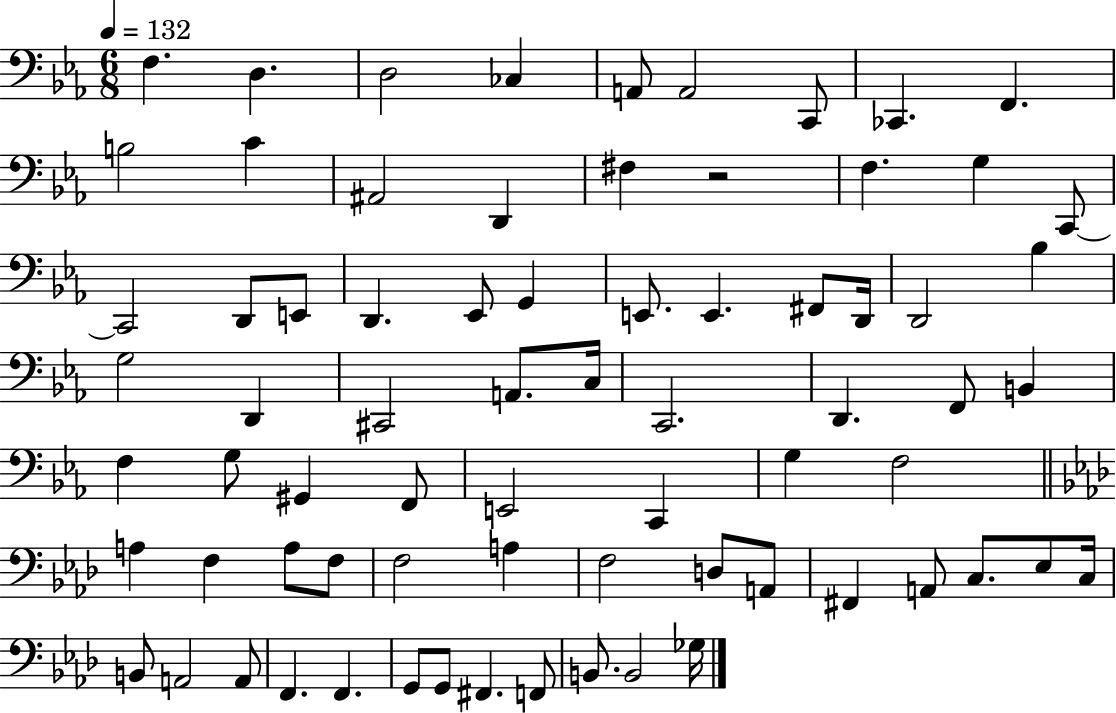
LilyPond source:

{
  \clef bass
  \numericTimeSignature
  \time 6/8
  \key ees \major
  \tempo 4 = 132
  f4. d4. | d2 ces4 | a,8 a,2 c,8 | ces,4. f,4. | \break b2 c'4 | ais,2 d,4 | fis4 r2 | f4. g4 c,8~ | \break c,2 d,8 e,8 | d,4. ees,8 g,4 | e,8. e,4. fis,8 d,16 | d,2 bes4 | \break g2 d,4 | cis,2 a,8. c16 | c,2. | d,4. f,8 b,4 | \break f4 g8 gis,4 f,8 | e,2 c,4 | g4 f2 | \bar "||" \break \key aes \major a4 f4 a8 f8 | f2 a4 | f2 d8 a,8 | fis,4 a,8 c8. ees8 c16 | \break b,8 a,2 a,8 | f,4. f,4. | g,8 g,8 fis,4. f,8 | b,8. b,2 ges16 | \break \bar "|."
}